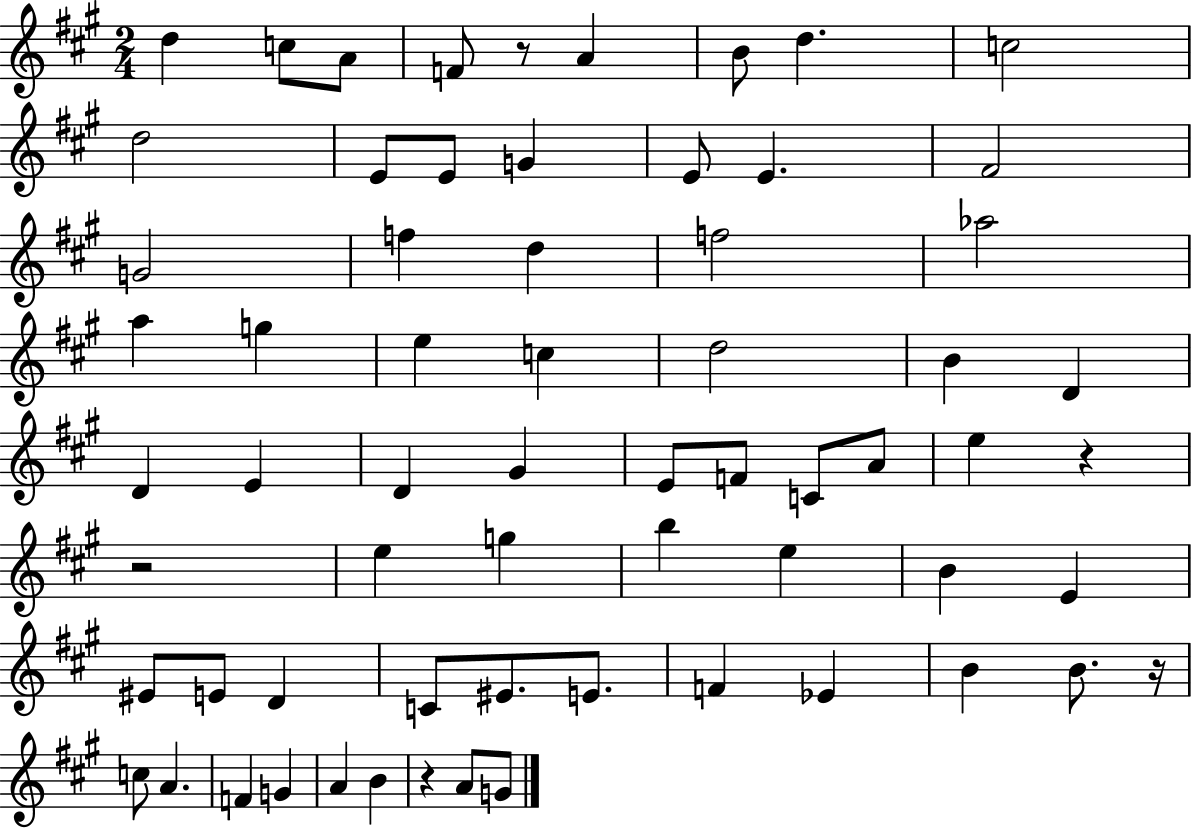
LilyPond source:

{
  \clef treble
  \numericTimeSignature
  \time 2/4
  \key a \major
  d''4 c''8 a'8 | f'8 r8 a'4 | b'8 d''4. | c''2 | \break d''2 | e'8 e'8 g'4 | e'8 e'4. | fis'2 | \break g'2 | f''4 d''4 | f''2 | aes''2 | \break a''4 g''4 | e''4 c''4 | d''2 | b'4 d'4 | \break d'4 e'4 | d'4 gis'4 | e'8 f'8 c'8 a'8 | e''4 r4 | \break r2 | e''4 g''4 | b''4 e''4 | b'4 e'4 | \break eis'8 e'8 d'4 | c'8 eis'8. e'8. | f'4 ees'4 | b'4 b'8. r16 | \break c''8 a'4. | f'4 g'4 | a'4 b'4 | r4 a'8 g'8 | \break \bar "|."
}